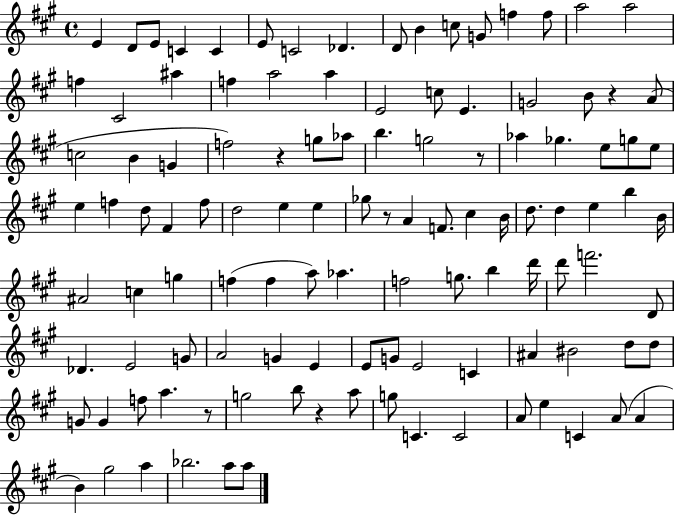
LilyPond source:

{
  \clef treble
  \time 4/4
  \defaultTimeSignature
  \key a \major
  e'4 d'8 e'8 c'4 c'4 | e'8 c'2 des'4. | d'8 b'4 c''8 g'8 f''4 f''8 | a''2 a''2 | \break f''4 cis'2 ais''4 | f''4 a''2 a''4 | e'2 c''8 e'4. | g'2 b'8 r4 a'8( | \break c''2 b'4 g'4 | f''2) r4 g''8 aes''8 | b''4. g''2 r8 | aes''4 ges''4. e''8 g''8 e''8 | \break e''4 f''4 d''8 fis'4 f''8 | d''2 e''4 e''4 | ges''8 r8 a'4 f'8. cis''4 b'16 | d''8. d''4 e''4 b''4 b'16 | \break ais'2 c''4 g''4 | f''4( f''4 a''8) aes''4. | f''2 g''8. b''4 d'''16 | d'''8 f'''2. d'8 | \break des'4. e'2 g'8 | a'2 g'4 e'4 | e'8 g'8 e'2 c'4 | ais'4 bis'2 d''8 d''8 | \break g'8 g'4 f''8 a''4. r8 | g''2 b''8 r4 a''8 | g''8 c'4. c'2 | a'8 e''4 c'4 a'8( a'4 | \break b'4) gis''2 a''4 | bes''2. a''8 a''8 | \bar "|."
}